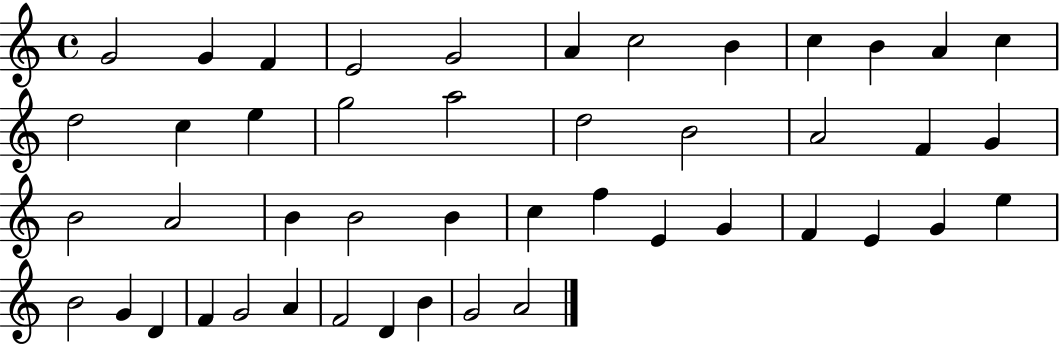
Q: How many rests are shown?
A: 0